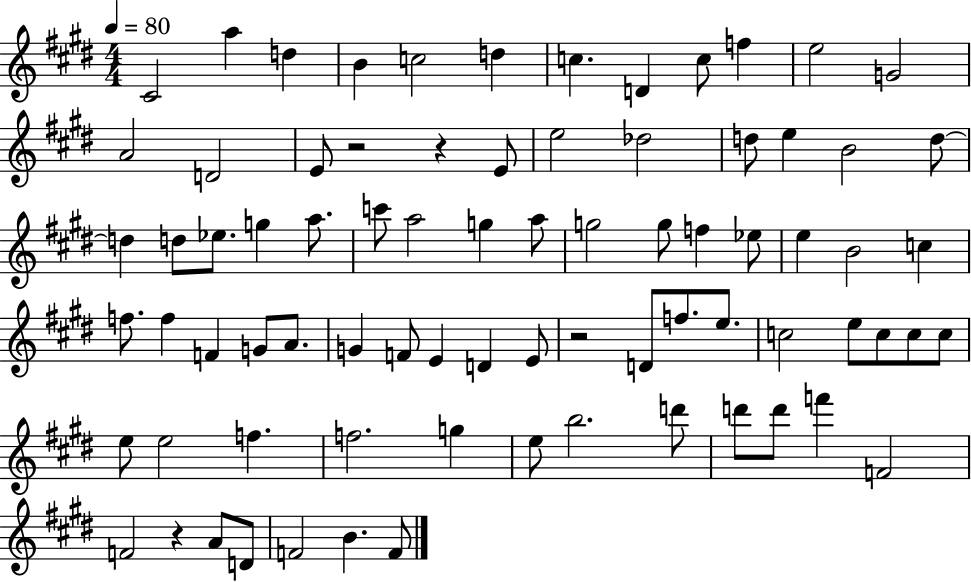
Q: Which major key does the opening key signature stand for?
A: E major